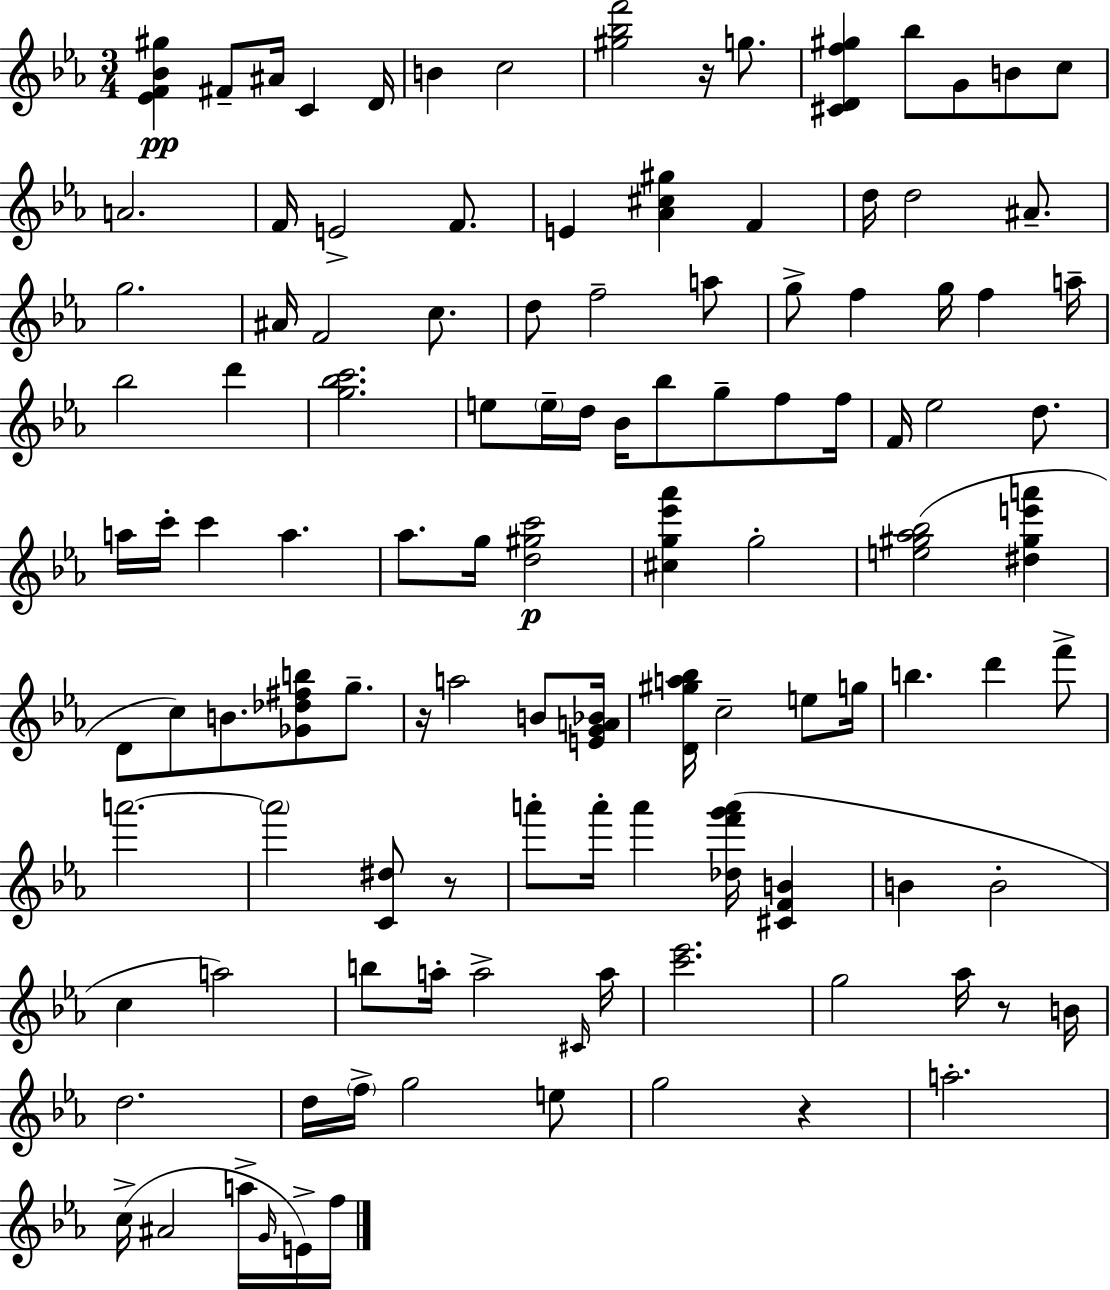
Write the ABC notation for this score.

X:1
T:
M:3/4
L:1/8
K:Eb
!pp![EFB^g]2 !tenuto!^F ^A/2 C2 D/2 | =B2 c4 | [^gbf']4 z/2 =g3/2 | [^CDf^g]2 b =G =B =c |
=A6 | F/2 !accent!=E4 F3/2 | =E2 [A^c^g]2 F2 | d/2 d4 !tenuto!^A3/2 |
g6 | ^A/2 F4 c3/2 | d !tenuto!f4 =a | !accent!g f2 g/2 f2 !tenuto!=a/2 |
b4 d'2 | [gbc']6 | =e !tenuto!=e/2 d/2 B/2 b !tenuto!g f f/2 | F/2 e4 d3/2 |
=a/2 .c'/2 c'2 =a3 | a3/2 g/2 !p![d^gc']4 | [^cge'a']2 .g4 | ([=e^gab]4 [^d^g=e'=a']2 |
D c) =B3/2 [_G_d^f=b] !tenuto!=g3/2 | z/2 =a4 =B [=EG=A_B]/2 | [D^g=ab]/2 !tenuto!c4 =e =g/2 | =b3 d'2 !accent!f' |
=a'6- | =a'4 [C^d] z | .=a' .=a'/2 =a'2 ([_df'g'=a']/2 [^CF=B]2 | =B2 .=B4 |
c2 =a4) | =b .=a/2 !accent!=a4 {^C/2} =a/2 | [c'e']6 | g4 a/2 z =B/2 |
d6 | d/2 !accent!f/2 g4 =e | g4 z2 | .=a6 |
(!accent!c/2 ^A4 !accent!=a/2 {G/2} !accent!=E/2) f/2 |]